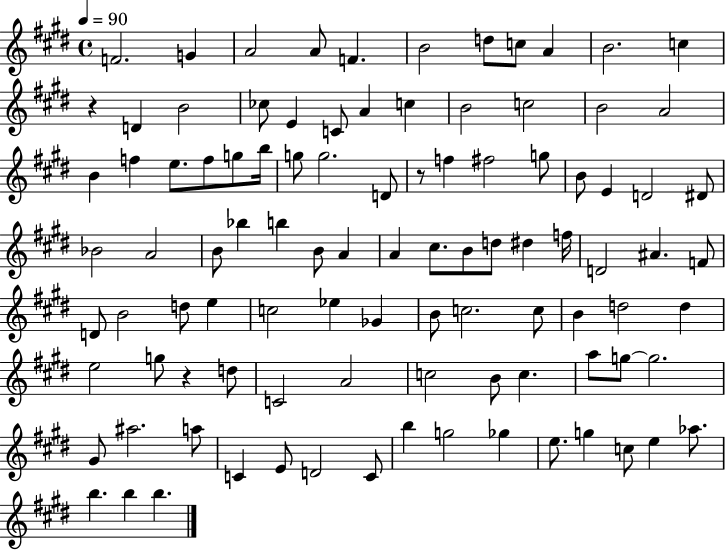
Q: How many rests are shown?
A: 3